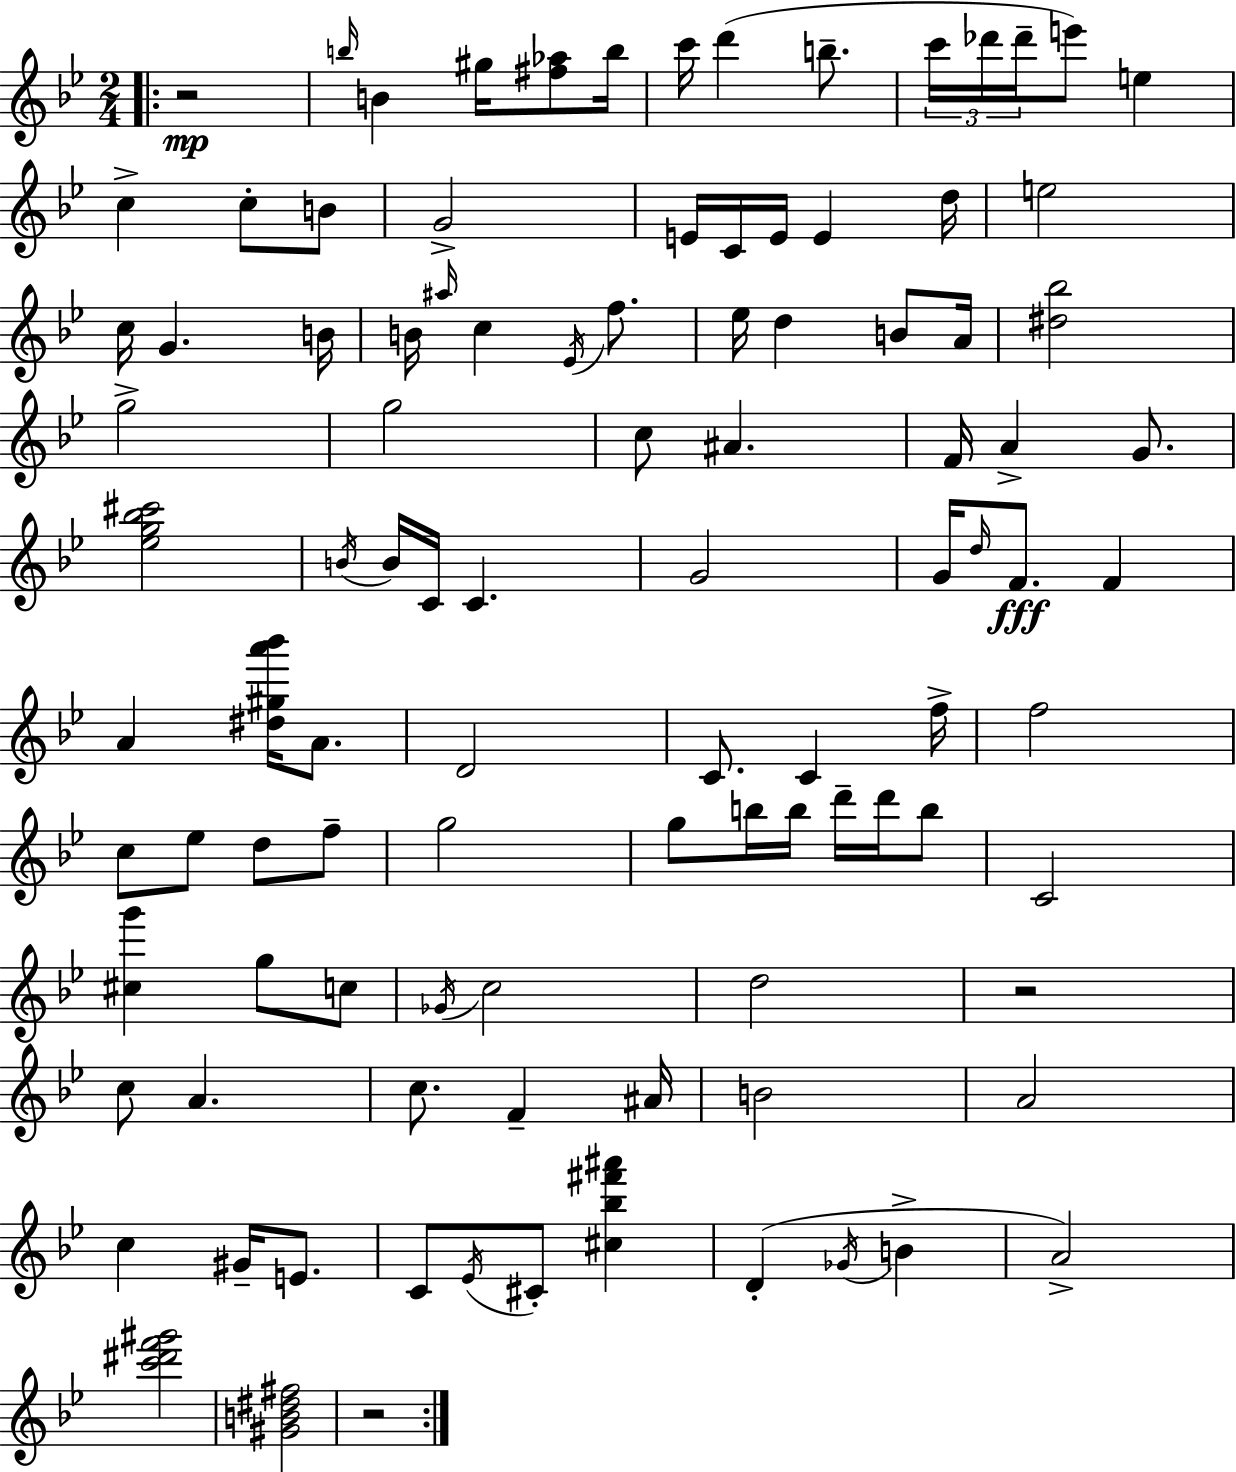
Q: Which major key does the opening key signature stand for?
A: Bb major